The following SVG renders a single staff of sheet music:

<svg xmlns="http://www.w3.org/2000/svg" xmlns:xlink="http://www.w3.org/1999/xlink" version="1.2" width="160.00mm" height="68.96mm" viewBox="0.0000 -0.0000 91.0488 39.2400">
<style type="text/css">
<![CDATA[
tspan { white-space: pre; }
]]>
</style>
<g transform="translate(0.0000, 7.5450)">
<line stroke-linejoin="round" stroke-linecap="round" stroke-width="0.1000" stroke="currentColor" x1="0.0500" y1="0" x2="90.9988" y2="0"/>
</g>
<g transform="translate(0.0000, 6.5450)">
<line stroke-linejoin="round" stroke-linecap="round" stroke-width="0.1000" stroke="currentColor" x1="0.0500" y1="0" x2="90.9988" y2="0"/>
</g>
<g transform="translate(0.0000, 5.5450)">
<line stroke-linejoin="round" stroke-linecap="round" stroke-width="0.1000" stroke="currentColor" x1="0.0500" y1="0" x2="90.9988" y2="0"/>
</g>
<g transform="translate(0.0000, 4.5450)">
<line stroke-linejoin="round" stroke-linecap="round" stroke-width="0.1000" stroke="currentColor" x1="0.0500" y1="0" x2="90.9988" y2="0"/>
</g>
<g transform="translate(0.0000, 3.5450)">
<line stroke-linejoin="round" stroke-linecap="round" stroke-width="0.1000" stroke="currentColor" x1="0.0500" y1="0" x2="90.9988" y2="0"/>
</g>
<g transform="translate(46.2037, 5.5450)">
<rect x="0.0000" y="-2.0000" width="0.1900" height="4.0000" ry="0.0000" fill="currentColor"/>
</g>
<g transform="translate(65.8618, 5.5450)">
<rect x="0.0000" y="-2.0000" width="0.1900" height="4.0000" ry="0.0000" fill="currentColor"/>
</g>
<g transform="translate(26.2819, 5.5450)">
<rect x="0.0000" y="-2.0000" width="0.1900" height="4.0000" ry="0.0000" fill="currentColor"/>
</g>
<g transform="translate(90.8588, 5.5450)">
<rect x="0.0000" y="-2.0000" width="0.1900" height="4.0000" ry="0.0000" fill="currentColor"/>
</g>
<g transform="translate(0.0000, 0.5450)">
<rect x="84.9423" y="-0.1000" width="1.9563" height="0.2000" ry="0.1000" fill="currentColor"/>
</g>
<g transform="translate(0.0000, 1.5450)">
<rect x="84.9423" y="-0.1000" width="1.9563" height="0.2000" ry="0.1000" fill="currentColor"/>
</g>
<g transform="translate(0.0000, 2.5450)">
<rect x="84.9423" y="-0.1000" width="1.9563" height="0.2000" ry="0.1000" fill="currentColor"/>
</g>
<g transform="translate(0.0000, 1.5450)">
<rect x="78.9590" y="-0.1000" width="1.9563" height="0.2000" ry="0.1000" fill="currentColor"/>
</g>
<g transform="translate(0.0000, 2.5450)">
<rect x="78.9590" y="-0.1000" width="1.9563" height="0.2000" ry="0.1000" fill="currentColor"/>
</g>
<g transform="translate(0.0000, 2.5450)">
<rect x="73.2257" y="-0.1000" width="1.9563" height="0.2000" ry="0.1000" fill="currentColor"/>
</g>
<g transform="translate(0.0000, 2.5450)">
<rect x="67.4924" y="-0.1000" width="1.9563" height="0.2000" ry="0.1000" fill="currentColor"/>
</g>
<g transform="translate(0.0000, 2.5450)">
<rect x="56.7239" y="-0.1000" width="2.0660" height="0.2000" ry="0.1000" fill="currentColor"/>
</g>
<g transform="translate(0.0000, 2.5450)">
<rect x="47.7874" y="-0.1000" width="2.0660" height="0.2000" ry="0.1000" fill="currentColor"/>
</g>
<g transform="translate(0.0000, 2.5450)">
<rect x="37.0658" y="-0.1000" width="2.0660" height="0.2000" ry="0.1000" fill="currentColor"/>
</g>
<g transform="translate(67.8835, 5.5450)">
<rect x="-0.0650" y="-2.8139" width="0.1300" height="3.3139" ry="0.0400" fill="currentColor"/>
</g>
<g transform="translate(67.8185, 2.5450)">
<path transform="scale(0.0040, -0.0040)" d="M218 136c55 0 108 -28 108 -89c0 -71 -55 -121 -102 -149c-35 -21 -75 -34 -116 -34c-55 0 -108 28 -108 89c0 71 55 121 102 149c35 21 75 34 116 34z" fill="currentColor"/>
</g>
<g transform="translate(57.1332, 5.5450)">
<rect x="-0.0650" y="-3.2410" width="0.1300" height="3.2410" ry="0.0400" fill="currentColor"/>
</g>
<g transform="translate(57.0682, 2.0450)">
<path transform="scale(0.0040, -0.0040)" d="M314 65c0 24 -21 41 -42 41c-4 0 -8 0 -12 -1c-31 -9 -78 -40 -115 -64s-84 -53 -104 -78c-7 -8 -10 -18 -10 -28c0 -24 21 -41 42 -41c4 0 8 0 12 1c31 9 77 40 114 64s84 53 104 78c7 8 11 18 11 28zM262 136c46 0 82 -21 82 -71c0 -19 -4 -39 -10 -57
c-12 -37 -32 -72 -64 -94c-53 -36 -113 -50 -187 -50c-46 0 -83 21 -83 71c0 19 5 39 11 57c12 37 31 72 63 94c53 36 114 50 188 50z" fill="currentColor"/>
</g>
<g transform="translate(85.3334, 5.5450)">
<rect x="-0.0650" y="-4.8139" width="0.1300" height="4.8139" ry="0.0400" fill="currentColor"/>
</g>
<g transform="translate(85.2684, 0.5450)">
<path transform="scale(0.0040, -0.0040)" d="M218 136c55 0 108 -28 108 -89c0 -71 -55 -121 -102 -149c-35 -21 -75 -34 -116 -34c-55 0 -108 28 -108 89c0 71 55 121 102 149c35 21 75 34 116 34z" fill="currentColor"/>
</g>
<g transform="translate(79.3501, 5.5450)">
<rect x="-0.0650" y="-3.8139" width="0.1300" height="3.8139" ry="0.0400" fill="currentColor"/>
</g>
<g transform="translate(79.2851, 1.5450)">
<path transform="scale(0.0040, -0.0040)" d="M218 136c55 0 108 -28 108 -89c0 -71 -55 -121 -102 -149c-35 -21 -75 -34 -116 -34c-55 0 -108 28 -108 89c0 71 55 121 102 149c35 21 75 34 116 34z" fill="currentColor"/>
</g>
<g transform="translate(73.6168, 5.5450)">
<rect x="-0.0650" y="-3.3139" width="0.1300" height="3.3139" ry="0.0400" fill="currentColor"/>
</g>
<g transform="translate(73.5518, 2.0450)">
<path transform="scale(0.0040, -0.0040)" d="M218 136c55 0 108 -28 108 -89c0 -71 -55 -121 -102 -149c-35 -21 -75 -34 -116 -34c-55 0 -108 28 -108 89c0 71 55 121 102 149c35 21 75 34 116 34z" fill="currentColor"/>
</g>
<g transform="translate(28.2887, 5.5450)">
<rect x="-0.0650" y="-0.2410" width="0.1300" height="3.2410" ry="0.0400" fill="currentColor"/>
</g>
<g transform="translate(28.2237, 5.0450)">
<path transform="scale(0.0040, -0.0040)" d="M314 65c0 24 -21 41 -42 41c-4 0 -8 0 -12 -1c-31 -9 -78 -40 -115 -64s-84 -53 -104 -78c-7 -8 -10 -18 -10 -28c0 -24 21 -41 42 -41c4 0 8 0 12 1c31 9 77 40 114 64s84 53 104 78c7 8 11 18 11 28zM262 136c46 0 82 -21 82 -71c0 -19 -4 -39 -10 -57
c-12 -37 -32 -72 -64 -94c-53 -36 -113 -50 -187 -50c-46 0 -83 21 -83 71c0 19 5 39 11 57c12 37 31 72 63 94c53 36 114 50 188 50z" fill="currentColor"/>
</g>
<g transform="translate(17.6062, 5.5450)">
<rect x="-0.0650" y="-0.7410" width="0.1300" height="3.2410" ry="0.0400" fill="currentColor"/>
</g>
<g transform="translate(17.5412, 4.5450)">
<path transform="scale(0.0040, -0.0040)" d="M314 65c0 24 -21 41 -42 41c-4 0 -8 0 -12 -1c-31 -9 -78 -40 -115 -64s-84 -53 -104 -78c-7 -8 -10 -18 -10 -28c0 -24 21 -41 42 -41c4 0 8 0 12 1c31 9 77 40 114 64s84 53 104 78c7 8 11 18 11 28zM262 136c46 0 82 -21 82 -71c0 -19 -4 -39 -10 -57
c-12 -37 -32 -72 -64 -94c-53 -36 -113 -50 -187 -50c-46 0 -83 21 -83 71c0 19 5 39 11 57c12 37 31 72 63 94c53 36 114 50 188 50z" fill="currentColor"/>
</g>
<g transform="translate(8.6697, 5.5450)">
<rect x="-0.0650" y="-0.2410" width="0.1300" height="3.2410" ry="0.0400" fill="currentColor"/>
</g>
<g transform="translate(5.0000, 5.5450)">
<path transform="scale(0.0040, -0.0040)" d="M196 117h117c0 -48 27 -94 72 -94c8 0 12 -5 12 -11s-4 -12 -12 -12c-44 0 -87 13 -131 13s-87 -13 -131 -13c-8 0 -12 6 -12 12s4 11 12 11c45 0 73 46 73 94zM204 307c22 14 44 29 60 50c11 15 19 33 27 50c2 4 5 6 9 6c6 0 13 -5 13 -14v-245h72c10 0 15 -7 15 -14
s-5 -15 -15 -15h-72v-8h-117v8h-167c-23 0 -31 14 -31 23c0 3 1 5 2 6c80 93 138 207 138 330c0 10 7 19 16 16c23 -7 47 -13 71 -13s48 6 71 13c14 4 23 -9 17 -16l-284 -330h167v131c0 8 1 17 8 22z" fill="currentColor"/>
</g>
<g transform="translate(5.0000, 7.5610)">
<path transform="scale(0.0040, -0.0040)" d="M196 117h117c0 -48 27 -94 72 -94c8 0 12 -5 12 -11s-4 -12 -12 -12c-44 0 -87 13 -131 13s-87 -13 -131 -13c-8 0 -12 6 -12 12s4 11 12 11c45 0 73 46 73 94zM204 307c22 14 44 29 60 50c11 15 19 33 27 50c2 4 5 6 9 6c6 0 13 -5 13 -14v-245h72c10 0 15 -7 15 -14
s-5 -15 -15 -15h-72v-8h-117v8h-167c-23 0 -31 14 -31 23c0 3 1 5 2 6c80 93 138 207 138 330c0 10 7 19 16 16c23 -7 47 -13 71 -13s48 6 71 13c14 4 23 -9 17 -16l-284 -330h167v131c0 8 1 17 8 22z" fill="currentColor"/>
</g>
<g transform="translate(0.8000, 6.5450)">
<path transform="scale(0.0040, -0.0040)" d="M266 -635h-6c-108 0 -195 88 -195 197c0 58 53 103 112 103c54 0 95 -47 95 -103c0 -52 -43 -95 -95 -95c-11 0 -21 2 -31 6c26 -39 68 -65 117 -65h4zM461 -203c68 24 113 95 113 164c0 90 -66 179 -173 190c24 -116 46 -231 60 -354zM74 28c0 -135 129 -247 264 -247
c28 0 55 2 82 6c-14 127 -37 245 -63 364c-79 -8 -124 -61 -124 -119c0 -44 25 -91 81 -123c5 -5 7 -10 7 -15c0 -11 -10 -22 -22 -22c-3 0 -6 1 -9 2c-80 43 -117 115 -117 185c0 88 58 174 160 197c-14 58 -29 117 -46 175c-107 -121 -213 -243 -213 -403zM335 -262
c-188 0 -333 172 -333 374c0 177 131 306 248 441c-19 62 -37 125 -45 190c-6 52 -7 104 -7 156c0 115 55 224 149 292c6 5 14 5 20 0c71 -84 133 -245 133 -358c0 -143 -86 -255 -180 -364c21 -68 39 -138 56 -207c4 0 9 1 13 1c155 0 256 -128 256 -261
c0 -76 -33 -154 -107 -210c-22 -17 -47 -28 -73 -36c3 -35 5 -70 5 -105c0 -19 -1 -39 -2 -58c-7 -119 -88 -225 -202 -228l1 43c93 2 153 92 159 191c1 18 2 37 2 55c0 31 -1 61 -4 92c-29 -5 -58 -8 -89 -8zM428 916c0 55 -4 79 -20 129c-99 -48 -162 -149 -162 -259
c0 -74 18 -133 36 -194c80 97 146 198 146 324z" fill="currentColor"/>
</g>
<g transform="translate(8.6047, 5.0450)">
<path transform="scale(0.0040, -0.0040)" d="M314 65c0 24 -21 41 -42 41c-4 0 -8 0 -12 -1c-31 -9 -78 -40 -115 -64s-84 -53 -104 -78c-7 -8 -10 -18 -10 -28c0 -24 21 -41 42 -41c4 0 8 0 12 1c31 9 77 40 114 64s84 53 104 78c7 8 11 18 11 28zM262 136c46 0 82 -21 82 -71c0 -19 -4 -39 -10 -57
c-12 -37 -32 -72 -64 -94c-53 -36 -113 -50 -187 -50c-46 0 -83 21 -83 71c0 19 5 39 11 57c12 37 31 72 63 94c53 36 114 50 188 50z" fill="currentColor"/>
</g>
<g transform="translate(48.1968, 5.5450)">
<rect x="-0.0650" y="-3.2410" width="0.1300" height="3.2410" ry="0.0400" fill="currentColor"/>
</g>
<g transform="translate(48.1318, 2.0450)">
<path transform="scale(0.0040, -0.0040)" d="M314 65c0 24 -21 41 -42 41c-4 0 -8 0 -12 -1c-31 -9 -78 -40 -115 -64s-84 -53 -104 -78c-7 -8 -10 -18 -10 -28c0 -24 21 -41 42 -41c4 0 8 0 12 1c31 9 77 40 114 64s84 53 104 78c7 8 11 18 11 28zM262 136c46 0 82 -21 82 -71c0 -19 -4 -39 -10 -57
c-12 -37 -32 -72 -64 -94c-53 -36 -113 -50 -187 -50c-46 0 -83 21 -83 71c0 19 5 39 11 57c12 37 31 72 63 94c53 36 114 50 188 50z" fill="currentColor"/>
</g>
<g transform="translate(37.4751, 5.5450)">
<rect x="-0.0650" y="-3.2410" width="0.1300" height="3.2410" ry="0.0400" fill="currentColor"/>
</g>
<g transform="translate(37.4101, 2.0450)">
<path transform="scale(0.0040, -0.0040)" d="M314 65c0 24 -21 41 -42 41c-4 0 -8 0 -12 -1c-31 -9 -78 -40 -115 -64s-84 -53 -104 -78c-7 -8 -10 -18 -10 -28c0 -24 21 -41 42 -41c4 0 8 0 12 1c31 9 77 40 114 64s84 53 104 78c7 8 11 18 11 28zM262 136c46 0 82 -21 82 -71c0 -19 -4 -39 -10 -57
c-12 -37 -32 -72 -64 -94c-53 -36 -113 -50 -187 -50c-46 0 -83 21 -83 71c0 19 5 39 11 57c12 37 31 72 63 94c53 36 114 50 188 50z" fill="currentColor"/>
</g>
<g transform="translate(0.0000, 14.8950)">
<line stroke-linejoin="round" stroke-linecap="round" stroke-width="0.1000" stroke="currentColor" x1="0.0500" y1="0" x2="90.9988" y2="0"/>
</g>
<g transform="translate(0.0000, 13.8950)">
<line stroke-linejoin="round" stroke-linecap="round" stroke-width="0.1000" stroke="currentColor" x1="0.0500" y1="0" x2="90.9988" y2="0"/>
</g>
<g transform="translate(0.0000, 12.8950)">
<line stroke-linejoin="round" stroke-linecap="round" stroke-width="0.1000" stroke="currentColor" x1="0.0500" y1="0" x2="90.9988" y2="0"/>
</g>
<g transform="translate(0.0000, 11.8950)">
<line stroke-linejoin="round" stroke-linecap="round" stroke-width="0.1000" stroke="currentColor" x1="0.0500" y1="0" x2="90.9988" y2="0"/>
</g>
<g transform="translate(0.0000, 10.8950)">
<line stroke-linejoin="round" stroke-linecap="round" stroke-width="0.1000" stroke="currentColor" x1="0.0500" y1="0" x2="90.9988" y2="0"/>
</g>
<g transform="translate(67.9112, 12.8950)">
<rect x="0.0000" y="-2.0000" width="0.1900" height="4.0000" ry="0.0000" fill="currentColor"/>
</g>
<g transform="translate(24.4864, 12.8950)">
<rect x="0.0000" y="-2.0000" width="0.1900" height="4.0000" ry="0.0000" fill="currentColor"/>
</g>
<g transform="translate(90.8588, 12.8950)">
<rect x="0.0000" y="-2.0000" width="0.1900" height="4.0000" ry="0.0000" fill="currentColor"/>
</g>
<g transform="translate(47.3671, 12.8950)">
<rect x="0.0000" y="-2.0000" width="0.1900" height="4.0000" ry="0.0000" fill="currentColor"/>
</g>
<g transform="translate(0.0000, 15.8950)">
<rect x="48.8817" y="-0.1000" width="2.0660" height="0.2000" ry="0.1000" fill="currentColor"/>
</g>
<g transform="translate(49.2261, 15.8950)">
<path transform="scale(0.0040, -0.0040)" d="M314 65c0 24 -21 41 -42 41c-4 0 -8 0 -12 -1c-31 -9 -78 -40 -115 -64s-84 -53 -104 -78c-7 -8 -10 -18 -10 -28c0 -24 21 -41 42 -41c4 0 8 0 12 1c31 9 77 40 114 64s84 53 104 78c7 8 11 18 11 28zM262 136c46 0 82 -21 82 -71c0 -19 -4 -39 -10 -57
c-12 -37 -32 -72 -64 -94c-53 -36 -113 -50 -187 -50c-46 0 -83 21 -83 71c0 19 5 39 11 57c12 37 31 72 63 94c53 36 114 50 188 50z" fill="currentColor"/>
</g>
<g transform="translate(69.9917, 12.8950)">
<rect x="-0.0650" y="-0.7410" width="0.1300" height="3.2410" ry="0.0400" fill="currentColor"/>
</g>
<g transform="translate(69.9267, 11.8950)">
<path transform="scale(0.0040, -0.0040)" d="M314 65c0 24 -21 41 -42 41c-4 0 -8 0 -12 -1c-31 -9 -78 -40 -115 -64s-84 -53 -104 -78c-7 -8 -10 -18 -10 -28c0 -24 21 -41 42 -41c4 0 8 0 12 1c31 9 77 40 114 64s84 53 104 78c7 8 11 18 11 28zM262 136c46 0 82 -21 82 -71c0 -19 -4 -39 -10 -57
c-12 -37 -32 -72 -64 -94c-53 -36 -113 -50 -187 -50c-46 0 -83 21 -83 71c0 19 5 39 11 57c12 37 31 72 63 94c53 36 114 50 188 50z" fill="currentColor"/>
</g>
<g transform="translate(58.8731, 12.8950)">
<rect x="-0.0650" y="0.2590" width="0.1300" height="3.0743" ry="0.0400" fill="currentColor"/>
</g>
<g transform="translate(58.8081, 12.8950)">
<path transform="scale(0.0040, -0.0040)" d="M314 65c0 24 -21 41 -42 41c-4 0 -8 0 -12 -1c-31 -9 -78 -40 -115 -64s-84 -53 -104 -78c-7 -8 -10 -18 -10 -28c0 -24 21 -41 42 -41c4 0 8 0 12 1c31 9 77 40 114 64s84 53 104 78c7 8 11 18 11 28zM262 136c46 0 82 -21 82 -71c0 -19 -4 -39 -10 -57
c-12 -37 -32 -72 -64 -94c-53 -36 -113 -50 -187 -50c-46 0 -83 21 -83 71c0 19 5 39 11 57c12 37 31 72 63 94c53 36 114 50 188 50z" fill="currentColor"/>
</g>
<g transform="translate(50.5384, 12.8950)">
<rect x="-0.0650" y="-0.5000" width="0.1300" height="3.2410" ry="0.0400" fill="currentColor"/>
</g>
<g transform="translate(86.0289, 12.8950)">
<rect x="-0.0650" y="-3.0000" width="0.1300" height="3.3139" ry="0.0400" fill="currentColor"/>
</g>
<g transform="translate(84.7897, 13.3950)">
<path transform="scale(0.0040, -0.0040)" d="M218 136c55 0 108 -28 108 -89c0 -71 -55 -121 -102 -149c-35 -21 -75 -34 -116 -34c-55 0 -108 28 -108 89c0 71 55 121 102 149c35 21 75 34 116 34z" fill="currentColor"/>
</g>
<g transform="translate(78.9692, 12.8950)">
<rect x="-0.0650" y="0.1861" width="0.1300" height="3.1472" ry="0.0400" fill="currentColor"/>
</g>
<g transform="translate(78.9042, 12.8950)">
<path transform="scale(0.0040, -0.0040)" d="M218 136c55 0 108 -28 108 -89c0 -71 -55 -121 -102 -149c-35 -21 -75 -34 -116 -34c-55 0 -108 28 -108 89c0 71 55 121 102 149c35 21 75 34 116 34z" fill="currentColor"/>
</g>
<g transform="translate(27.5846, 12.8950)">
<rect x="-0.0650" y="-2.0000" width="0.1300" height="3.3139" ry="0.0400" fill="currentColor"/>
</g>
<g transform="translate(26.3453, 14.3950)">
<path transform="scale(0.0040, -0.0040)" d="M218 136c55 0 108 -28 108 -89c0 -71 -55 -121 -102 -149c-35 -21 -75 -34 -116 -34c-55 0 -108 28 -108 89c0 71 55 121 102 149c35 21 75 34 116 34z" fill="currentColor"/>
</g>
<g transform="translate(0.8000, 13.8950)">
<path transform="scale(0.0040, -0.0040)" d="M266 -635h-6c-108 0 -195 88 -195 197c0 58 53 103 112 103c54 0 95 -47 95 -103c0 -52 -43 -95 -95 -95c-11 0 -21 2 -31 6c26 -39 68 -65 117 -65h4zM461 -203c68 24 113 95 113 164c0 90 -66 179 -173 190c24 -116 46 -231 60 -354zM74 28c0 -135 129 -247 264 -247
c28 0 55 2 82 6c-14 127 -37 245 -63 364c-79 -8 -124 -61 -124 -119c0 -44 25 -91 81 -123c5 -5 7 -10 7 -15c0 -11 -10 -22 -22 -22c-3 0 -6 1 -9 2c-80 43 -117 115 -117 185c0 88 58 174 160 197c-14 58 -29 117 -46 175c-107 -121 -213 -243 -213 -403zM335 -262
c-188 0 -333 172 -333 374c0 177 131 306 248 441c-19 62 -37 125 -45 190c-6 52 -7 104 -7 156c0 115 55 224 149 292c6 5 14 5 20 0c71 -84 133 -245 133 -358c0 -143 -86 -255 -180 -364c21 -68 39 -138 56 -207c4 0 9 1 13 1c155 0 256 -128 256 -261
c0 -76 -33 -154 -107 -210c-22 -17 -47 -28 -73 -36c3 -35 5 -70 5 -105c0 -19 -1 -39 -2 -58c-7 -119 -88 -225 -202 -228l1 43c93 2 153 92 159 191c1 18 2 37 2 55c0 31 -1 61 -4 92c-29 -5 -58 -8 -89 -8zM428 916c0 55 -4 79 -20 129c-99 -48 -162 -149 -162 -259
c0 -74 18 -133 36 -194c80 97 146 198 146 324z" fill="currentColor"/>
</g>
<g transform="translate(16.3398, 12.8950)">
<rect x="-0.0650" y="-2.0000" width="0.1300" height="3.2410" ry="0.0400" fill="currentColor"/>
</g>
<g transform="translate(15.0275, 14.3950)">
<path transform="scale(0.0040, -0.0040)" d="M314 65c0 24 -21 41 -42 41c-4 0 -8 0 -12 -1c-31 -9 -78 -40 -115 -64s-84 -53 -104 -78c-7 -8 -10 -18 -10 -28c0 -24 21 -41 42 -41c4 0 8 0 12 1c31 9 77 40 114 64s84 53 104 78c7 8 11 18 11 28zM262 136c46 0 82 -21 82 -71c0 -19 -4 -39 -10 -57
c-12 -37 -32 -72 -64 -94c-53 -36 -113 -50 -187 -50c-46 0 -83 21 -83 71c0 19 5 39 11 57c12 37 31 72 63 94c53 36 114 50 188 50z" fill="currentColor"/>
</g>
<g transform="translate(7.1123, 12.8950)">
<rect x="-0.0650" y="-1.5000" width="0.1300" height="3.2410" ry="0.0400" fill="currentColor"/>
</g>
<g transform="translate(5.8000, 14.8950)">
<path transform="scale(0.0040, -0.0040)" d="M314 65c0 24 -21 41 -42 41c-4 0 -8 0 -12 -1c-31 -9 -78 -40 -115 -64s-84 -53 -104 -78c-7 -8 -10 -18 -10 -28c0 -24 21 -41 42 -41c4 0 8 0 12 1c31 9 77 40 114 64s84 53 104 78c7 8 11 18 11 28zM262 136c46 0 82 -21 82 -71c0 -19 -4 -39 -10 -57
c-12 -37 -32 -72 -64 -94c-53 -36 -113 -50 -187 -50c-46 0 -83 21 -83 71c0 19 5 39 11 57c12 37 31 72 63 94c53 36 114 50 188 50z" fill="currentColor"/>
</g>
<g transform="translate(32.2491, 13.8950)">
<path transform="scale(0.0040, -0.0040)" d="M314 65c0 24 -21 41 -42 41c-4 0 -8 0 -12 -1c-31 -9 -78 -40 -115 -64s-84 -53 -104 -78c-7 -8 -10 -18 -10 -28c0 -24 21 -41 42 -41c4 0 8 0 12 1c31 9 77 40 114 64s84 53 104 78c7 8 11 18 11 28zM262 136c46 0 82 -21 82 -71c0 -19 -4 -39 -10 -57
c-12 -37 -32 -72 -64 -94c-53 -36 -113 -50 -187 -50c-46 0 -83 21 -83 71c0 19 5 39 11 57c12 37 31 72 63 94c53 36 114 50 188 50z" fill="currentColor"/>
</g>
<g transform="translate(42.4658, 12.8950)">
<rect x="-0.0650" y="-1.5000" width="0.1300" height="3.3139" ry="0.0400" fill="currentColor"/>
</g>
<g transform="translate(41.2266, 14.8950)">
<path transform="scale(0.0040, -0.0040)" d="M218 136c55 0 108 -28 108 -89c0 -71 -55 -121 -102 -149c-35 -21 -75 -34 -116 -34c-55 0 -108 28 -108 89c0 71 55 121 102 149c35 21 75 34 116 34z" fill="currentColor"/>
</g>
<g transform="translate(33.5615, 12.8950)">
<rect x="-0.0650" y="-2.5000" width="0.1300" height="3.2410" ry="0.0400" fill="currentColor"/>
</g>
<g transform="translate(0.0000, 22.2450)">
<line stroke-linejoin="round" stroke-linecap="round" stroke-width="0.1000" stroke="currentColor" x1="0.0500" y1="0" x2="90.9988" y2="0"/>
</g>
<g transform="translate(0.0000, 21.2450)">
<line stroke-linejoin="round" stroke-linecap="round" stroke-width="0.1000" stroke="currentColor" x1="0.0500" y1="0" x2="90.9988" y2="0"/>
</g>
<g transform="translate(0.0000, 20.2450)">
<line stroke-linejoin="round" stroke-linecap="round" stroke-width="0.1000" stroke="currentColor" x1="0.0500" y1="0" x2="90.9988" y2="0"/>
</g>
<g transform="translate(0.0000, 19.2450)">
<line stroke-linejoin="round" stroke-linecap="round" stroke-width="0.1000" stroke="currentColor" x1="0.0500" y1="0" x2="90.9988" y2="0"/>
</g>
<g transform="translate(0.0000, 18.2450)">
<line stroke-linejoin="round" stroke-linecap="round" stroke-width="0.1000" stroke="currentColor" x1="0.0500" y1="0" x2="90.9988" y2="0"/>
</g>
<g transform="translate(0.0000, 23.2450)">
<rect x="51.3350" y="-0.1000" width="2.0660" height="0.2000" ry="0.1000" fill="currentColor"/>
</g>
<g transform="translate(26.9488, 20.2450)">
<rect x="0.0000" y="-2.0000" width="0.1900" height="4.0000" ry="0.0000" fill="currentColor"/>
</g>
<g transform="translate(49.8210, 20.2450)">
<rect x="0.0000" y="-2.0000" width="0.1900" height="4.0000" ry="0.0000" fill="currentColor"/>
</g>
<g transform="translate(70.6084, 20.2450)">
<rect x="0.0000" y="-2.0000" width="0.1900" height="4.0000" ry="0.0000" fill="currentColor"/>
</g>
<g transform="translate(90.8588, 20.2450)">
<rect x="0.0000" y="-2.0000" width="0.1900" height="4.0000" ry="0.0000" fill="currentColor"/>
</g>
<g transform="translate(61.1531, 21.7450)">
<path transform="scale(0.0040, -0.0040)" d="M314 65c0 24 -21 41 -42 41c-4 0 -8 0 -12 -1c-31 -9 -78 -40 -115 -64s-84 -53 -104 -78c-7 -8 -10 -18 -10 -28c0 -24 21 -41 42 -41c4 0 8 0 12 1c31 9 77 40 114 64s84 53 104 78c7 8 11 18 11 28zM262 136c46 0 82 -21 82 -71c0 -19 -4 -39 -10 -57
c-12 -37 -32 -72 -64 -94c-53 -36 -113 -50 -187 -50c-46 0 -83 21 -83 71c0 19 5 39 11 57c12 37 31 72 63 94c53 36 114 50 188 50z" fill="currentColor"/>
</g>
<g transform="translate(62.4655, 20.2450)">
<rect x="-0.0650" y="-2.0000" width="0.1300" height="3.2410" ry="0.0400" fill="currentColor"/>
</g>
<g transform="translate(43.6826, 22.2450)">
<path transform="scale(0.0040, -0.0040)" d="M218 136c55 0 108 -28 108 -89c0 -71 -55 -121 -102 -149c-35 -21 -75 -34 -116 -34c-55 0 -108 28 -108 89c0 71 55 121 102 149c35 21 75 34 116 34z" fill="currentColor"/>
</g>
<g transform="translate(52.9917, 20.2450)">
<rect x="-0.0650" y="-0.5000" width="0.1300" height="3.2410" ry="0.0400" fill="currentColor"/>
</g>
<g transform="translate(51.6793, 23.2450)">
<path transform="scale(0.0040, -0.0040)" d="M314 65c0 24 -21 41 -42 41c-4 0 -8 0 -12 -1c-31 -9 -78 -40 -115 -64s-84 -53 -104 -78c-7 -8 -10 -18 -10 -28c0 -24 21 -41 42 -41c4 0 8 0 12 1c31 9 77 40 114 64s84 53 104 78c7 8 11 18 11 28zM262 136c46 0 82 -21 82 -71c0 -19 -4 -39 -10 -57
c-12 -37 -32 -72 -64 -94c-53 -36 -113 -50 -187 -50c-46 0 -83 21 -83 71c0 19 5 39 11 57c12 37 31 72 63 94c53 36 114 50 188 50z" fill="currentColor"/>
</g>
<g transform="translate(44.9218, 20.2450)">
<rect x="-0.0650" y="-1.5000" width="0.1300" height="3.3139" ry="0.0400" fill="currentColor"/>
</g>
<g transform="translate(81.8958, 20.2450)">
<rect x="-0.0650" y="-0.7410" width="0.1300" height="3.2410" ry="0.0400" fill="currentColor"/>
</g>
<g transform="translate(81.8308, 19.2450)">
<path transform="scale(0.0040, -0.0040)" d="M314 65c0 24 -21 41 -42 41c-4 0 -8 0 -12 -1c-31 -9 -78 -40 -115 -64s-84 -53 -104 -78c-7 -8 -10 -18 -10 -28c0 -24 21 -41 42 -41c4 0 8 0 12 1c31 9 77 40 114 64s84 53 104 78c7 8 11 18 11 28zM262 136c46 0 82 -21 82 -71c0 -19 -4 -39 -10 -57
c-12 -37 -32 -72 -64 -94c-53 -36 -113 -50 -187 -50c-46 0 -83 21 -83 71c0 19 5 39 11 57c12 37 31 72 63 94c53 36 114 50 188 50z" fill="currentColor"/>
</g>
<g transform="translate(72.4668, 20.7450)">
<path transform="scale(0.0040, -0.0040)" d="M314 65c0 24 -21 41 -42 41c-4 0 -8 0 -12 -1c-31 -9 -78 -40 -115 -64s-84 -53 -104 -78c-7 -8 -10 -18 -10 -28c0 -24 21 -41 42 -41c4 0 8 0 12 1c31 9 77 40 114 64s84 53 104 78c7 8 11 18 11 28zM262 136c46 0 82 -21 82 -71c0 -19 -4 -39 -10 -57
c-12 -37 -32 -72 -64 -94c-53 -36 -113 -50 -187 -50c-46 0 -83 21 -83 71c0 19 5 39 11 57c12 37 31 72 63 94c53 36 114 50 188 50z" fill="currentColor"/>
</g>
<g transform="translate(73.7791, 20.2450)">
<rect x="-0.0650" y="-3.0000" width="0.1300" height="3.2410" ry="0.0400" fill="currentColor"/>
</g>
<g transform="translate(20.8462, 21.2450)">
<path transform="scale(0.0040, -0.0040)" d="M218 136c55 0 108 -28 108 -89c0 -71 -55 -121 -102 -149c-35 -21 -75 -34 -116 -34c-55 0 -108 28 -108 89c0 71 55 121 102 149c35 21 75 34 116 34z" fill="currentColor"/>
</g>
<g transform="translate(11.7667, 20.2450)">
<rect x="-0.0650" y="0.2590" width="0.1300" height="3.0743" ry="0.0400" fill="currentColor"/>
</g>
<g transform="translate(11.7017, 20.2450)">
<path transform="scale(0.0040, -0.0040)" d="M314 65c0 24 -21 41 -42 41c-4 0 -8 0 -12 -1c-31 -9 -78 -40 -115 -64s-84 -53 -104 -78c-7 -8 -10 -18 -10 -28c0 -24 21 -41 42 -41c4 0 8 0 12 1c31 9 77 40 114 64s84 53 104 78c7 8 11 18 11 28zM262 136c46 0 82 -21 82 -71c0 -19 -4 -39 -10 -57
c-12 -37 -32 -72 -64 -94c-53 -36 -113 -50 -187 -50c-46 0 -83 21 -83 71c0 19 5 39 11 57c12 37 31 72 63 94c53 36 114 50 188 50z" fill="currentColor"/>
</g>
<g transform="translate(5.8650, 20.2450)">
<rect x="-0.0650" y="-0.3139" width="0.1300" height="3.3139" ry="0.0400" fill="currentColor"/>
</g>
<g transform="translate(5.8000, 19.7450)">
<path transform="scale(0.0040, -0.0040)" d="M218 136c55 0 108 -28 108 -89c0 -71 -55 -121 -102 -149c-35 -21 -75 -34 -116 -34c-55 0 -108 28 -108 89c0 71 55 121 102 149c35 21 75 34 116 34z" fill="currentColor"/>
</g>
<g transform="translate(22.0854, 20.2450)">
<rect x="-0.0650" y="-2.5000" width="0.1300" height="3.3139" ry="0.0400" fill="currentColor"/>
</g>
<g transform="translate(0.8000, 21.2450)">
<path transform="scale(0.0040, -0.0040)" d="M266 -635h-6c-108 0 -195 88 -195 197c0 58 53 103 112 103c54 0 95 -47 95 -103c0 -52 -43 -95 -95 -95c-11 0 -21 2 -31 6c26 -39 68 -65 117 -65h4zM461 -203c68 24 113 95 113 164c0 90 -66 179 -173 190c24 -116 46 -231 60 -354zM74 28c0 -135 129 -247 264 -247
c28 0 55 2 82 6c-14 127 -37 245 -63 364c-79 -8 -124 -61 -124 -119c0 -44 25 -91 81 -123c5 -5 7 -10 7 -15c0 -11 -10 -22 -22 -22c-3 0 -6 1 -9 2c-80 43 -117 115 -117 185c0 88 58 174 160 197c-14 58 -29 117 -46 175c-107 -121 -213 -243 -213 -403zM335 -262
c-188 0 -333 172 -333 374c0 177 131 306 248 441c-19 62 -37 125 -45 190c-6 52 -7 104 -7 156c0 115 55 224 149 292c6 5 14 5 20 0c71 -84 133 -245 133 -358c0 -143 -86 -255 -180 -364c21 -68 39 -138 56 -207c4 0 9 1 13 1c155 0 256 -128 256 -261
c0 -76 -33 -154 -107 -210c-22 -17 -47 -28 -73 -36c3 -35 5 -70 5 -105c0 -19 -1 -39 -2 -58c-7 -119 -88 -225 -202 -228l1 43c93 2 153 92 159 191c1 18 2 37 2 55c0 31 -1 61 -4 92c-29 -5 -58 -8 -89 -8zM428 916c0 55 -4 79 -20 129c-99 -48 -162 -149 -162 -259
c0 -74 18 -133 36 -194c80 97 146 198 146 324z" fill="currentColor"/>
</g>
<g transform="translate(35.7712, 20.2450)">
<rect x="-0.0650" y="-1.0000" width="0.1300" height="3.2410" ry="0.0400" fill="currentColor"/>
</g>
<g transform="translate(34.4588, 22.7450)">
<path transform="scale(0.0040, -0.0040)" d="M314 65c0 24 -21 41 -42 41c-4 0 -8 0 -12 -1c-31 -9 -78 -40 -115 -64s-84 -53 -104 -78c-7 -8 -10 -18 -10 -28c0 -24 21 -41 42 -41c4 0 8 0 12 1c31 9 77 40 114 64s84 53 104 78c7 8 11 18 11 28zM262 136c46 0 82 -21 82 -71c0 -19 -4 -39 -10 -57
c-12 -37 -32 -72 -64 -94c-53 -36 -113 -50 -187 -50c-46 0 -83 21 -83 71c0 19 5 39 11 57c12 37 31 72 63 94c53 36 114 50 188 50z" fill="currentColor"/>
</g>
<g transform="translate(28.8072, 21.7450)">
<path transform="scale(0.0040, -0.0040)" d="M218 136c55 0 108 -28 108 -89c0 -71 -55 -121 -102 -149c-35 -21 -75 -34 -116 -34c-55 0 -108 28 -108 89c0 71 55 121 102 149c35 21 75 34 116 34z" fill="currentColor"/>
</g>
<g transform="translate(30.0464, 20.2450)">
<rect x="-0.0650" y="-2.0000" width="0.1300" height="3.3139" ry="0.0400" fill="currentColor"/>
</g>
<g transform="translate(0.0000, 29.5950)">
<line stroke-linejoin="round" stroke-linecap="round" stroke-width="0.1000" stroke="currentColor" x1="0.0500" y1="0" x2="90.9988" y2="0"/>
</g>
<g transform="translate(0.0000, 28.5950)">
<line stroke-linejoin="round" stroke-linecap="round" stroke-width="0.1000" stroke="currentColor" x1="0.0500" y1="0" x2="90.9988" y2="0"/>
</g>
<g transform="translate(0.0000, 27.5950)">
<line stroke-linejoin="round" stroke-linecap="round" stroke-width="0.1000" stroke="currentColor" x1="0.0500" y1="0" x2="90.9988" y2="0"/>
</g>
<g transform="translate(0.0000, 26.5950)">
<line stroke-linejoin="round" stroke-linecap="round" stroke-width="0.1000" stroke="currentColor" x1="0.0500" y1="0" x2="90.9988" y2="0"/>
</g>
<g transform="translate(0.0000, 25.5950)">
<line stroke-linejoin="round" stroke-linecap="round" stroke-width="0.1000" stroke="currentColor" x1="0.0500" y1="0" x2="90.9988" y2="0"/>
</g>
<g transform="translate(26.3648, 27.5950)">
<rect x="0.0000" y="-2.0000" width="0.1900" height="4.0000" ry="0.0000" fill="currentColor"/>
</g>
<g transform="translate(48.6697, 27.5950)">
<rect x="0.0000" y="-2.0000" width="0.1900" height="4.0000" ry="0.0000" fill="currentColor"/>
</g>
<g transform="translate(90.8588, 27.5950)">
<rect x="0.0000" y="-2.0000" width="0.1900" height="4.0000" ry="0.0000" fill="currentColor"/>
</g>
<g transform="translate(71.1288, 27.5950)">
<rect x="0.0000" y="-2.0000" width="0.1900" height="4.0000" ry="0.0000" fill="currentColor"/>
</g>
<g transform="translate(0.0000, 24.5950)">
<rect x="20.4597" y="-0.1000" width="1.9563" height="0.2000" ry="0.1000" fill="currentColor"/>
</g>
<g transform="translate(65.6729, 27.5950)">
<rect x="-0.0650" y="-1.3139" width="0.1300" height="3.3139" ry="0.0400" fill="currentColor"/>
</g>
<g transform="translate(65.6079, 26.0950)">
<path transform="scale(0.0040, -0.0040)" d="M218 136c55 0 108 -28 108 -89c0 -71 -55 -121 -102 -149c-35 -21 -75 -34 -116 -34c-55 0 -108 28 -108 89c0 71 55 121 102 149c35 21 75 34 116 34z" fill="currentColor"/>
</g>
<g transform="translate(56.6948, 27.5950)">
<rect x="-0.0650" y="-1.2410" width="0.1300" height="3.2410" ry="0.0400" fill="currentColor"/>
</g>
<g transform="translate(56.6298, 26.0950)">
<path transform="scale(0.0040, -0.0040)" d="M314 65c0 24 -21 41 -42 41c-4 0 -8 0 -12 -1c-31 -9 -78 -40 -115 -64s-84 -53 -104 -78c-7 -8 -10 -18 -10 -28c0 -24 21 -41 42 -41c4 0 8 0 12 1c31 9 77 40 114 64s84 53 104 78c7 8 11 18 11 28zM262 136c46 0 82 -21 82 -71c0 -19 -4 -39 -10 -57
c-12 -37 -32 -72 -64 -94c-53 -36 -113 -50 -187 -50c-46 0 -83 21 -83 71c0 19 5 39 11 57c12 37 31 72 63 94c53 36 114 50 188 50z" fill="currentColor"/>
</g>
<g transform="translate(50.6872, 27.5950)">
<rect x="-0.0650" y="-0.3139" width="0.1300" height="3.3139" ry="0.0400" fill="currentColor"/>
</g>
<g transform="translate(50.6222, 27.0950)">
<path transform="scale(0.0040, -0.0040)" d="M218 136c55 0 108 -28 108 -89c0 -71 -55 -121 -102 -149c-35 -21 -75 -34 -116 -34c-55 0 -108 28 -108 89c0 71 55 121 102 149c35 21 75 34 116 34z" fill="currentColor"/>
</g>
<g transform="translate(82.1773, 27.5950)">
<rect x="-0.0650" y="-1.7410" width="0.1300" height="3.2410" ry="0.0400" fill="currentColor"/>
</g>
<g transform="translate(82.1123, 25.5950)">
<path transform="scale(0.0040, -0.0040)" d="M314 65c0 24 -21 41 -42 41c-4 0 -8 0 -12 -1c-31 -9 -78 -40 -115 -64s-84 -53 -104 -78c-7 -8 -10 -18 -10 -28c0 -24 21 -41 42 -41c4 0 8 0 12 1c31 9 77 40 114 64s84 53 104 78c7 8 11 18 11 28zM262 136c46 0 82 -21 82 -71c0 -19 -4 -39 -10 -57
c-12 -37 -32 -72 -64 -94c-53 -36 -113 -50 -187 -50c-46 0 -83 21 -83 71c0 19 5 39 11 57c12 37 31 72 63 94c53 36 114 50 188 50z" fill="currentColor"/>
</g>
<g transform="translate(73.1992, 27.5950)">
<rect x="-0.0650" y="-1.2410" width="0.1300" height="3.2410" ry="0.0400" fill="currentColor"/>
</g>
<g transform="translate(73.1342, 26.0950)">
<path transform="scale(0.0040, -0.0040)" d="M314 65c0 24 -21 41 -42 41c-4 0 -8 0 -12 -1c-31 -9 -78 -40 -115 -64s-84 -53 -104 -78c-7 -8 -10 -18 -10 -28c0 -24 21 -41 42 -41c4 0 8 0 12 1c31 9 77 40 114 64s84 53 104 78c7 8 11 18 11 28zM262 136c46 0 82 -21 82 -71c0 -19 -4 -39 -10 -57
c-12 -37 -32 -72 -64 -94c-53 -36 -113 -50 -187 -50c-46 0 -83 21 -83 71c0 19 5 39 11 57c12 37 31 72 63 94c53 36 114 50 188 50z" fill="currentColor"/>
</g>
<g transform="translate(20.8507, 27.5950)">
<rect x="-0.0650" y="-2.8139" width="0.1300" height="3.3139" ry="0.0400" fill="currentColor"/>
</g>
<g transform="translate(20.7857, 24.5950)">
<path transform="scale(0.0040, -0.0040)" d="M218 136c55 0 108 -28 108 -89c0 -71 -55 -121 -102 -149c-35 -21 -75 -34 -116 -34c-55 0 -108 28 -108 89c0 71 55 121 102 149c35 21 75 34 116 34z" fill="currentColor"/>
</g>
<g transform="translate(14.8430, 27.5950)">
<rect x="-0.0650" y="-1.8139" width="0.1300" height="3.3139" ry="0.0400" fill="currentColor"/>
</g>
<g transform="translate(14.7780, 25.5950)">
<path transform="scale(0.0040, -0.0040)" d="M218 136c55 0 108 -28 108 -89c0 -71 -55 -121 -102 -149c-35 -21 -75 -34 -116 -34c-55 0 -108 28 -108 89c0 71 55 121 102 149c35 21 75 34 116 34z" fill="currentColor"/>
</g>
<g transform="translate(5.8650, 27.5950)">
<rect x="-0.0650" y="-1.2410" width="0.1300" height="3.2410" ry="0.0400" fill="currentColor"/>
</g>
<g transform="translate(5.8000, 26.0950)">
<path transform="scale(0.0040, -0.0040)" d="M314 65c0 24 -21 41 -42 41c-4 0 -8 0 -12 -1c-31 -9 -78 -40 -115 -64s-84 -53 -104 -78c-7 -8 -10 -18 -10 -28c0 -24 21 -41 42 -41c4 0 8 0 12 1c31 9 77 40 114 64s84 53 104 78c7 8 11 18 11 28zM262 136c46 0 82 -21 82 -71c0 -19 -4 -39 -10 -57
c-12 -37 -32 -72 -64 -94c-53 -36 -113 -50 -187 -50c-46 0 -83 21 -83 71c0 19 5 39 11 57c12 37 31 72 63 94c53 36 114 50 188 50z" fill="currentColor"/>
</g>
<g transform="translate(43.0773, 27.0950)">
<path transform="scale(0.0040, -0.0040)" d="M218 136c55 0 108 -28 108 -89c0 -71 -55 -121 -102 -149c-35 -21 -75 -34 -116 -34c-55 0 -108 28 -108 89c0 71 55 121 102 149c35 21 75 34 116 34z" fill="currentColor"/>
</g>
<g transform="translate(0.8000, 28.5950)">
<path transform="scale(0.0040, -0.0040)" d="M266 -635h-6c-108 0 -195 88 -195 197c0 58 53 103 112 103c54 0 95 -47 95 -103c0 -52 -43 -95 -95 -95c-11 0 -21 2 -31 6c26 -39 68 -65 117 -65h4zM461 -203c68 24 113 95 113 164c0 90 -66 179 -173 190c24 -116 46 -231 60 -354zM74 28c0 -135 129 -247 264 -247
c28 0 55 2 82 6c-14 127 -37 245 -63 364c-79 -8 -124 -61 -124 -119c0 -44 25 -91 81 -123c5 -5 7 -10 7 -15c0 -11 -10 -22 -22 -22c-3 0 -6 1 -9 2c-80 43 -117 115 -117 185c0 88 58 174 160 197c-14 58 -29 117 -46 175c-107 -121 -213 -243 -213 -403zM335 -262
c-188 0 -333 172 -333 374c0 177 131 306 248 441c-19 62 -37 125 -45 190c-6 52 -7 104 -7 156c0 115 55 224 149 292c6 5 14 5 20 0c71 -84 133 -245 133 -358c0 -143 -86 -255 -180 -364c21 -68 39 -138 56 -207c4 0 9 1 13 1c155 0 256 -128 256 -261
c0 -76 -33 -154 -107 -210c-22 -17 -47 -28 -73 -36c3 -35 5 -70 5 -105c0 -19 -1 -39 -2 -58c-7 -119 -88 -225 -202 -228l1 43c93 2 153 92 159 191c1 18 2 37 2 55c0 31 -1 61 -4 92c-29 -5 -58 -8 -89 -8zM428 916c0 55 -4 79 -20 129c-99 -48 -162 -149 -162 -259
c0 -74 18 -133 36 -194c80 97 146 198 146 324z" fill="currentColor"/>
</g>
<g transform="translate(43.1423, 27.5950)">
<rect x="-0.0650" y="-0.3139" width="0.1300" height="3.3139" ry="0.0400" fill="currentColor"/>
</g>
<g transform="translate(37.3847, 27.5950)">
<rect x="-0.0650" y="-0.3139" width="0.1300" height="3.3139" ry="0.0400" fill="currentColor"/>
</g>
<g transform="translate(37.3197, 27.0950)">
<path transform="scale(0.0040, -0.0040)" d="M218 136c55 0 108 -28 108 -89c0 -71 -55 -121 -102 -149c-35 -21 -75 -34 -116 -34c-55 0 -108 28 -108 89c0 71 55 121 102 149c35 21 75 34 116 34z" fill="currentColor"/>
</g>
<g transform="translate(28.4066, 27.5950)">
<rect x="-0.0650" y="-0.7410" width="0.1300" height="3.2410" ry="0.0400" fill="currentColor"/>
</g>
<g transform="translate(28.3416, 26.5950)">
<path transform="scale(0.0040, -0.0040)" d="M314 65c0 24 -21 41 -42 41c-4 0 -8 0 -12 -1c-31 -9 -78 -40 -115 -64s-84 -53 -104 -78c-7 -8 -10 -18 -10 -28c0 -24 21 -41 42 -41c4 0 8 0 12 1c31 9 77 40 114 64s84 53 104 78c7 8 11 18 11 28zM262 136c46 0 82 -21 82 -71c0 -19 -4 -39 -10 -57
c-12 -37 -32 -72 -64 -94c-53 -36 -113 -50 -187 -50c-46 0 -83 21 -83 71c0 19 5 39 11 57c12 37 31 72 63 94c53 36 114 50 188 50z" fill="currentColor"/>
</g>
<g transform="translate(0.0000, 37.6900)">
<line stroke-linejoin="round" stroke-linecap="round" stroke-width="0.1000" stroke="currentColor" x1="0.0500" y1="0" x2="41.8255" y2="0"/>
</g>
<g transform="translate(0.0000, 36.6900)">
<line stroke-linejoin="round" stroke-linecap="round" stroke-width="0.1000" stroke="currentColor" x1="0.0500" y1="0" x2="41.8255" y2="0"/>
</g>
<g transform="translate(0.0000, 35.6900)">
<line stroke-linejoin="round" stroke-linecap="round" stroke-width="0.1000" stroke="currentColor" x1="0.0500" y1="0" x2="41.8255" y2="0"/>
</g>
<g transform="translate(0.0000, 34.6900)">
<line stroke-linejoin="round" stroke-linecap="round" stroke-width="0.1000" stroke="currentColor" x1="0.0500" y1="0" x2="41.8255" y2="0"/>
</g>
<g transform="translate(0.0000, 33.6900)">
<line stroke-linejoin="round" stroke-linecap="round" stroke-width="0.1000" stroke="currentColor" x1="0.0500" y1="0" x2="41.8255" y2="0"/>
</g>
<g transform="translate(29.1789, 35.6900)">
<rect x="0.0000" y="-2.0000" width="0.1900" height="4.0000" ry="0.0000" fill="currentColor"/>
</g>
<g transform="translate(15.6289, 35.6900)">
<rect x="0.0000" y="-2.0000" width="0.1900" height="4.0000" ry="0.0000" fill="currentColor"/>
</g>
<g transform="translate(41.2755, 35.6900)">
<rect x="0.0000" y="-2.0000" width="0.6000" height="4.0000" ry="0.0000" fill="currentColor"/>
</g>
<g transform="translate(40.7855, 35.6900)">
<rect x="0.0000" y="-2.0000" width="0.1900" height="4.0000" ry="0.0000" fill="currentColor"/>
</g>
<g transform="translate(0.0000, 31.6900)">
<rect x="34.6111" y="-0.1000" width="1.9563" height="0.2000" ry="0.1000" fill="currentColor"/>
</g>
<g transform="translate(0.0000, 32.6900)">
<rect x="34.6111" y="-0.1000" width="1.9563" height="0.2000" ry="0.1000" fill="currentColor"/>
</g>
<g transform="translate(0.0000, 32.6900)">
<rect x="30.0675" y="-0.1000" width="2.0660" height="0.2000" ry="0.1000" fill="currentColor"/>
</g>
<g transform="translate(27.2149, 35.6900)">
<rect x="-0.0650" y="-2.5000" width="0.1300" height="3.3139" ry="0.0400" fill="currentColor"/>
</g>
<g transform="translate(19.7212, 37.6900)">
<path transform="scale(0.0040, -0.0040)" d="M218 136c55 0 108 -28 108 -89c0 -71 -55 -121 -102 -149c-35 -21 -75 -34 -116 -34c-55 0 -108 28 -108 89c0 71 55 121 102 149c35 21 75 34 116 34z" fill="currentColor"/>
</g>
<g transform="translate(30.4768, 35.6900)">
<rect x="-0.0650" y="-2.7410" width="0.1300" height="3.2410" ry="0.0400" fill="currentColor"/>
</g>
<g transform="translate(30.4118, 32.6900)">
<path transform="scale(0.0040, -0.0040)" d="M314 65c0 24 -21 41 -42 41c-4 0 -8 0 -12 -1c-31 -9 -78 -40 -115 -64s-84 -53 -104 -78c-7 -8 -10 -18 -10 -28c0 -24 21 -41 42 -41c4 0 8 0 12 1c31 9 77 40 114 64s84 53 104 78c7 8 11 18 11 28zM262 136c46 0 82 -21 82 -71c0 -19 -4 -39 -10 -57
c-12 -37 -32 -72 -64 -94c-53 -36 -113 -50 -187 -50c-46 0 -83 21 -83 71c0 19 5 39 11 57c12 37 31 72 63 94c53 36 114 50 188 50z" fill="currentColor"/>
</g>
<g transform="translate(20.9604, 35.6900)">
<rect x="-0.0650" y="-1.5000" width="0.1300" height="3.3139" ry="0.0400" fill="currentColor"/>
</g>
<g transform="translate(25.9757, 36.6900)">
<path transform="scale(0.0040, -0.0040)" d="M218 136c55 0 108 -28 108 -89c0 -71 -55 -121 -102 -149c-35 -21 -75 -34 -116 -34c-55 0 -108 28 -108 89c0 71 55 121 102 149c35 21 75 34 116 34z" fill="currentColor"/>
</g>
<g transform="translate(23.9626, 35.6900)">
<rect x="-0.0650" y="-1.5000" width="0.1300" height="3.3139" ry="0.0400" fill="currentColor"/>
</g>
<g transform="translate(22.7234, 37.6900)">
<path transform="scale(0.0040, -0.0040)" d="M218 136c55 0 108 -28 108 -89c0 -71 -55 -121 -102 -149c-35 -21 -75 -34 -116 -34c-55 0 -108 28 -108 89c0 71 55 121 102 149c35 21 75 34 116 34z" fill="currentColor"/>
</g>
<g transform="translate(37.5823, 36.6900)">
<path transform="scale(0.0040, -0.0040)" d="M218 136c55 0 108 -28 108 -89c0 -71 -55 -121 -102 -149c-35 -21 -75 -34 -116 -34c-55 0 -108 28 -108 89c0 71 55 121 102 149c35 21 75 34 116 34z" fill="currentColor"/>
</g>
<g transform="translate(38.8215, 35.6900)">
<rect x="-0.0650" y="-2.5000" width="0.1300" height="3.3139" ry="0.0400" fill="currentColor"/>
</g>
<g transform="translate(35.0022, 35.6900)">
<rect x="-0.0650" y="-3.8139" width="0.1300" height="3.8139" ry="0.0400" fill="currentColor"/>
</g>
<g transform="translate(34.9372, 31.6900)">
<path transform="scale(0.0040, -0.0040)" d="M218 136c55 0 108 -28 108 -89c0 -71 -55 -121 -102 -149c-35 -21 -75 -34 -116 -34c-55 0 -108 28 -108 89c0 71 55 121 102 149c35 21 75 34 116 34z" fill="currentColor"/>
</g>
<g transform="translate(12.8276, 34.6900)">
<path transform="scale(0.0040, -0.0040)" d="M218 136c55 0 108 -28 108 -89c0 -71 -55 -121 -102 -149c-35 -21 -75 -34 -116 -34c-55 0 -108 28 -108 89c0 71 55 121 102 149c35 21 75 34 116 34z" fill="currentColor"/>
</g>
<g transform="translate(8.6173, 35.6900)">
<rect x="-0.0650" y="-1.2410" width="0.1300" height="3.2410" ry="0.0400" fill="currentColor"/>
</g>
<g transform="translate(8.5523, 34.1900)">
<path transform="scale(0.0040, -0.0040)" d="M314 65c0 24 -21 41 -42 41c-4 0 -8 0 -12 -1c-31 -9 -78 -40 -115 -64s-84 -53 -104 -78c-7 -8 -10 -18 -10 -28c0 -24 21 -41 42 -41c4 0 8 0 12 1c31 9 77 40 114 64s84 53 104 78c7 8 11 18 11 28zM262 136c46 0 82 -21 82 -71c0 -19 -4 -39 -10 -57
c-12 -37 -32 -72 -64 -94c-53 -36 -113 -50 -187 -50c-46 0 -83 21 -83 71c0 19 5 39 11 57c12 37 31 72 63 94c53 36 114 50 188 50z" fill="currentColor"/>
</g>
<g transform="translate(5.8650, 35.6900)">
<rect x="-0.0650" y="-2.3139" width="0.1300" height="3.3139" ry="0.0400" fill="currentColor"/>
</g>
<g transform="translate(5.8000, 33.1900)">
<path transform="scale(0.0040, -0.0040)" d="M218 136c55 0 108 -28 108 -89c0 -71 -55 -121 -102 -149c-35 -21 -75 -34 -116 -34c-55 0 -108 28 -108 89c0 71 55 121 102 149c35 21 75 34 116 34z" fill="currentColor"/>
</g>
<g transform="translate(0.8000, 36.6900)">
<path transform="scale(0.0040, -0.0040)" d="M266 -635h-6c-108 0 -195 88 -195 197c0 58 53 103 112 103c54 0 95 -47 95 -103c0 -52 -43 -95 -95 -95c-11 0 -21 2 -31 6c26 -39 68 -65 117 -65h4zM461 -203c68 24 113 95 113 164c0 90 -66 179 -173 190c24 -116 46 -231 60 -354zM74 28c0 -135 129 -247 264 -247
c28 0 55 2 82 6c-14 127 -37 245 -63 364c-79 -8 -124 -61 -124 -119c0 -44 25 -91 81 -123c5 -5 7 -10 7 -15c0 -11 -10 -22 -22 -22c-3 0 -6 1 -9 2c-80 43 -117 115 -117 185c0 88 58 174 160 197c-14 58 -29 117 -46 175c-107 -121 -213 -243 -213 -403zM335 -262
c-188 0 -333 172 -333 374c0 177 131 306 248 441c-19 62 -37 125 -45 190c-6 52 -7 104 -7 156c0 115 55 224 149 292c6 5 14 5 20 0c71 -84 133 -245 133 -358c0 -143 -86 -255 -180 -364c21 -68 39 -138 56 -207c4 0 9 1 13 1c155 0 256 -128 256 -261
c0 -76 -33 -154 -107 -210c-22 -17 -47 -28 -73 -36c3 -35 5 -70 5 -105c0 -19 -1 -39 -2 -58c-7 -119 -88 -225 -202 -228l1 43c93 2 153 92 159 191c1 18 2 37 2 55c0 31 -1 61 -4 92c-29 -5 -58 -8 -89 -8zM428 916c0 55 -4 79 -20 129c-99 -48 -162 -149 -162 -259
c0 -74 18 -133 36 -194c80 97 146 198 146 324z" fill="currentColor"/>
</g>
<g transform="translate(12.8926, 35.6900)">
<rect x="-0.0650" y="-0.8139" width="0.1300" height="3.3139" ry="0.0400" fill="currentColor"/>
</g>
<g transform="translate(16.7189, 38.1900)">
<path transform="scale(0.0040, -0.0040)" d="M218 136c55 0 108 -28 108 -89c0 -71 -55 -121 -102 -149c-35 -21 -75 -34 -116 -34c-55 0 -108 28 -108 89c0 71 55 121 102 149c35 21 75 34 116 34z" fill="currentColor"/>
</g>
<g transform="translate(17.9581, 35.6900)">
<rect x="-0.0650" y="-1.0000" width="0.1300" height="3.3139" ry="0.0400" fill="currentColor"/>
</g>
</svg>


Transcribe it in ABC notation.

X:1
T:
M:4/4
L:1/8
K:C
c4 d4 | c4 b4 | b4 b4 | a2 b2 c'2 e'2 |
E4 F4 | F2 G4 E2 | C4 B4 | d4 B2 A2 |
c2 B4 G2 | F2 D4 E2 | C4 F4 | A4 d4 |
e4 f2 a2 | d4 c2 c2 | c2 e4 e2 | e4 f4 |
g2 e4 d2 | D2 E2 E2 G2 | a4 c'2 G2 |]